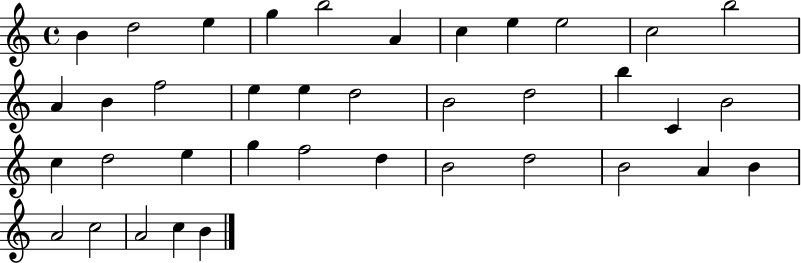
{
  \clef treble
  \time 4/4
  \defaultTimeSignature
  \key c \major
  b'4 d''2 e''4 | g''4 b''2 a'4 | c''4 e''4 e''2 | c''2 b''2 | \break a'4 b'4 f''2 | e''4 e''4 d''2 | b'2 d''2 | b''4 c'4 b'2 | \break c''4 d''2 e''4 | g''4 f''2 d''4 | b'2 d''2 | b'2 a'4 b'4 | \break a'2 c''2 | a'2 c''4 b'4 | \bar "|."
}